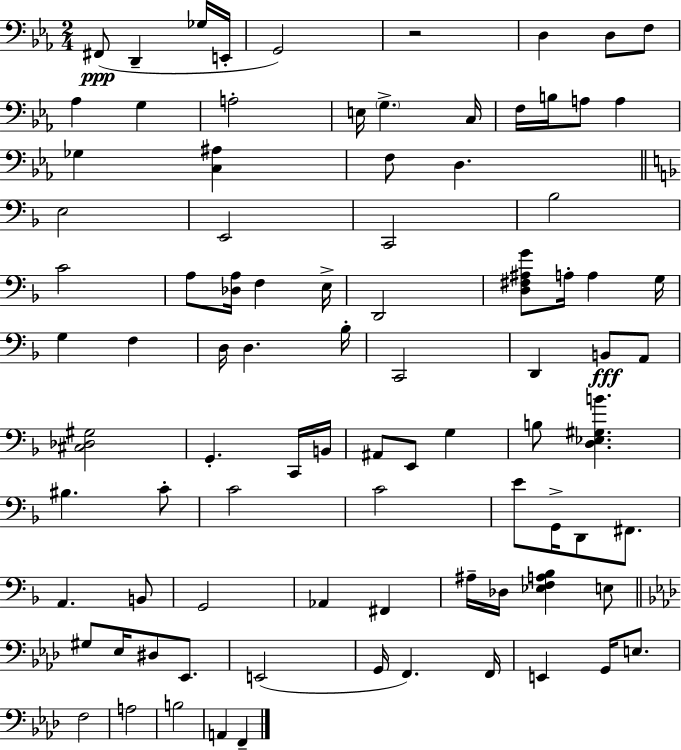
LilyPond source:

{
  \clef bass
  \numericTimeSignature
  \time 2/4
  \key c \minor
  fis,8(\ppp d,4-- ges16 e,16-. | g,2) | r2 | d4 d8 f8 | \break aes4 g4 | a2-. | e16 \parenthesize g4.-> c16 | f16 b16 a8 a4 | \break ges4 <c ais>4 | f8 d4. | \bar "||" \break \key f \major e2 | e,2 | c,2 | bes2 | \break c'2 | a8 <des a>16 f4 e16-> | d,2 | <d fis ais g'>8 a16-. a4 g16 | \break g4 f4 | d16 d4. bes16-. | c,2 | d,4 b,8\fff a,8 | \break <cis des gis>2 | g,4.-. c,16 b,16 | ais,8 e,8 g4 | b8 <d ees gis b'>4. | \break bis4. c'8-. | c'2 | c'2 | e'8 g,16-> d,8 fis,8. | \break a,4. b,8 | g,2 | aes,4 fis,4 | ais16-- des16 <ees f a bes>4 e8 | \break \bar "||" \break \key f \minor gis8 ees16 dis8 ees,8. | e,2( | g,16 f,4.) f,16 | e,4 g,16 e8. | \break f2 | a2 | b2 | a,4 f,4-- | \break \bar "|."
}